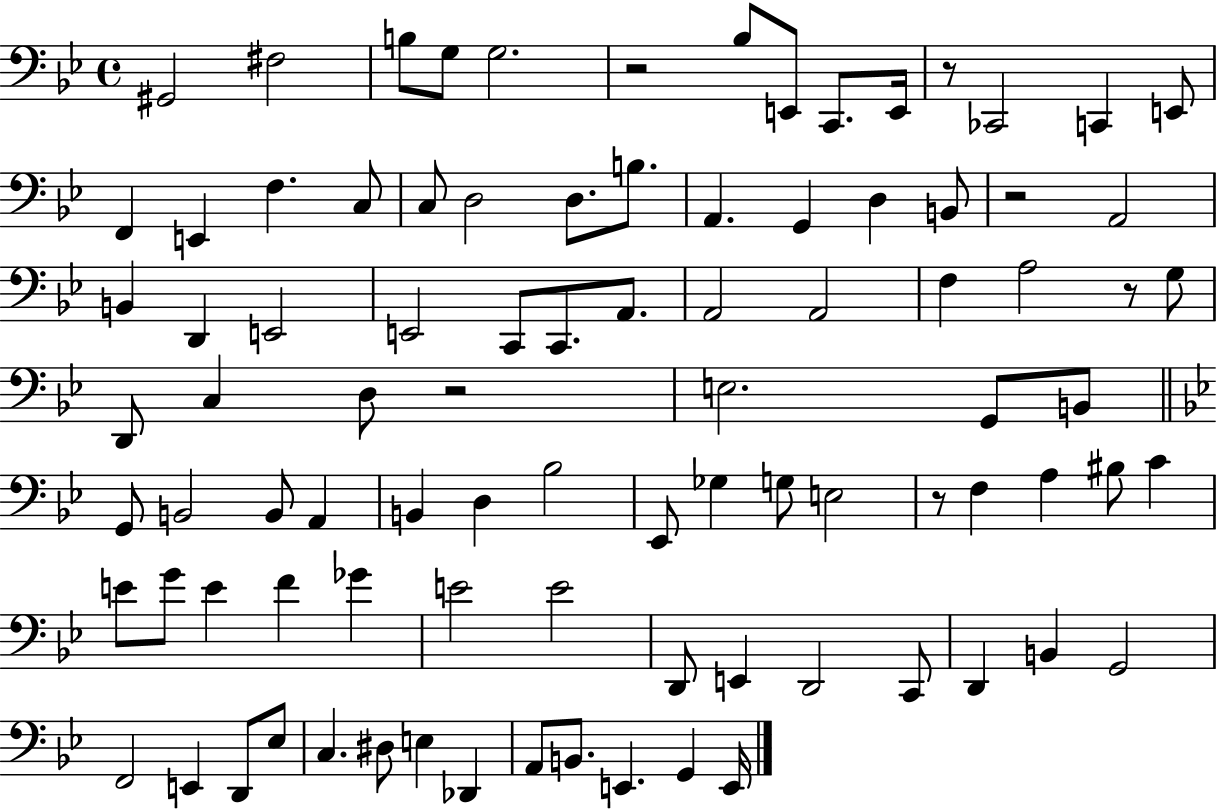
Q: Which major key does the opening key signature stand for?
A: Bb major